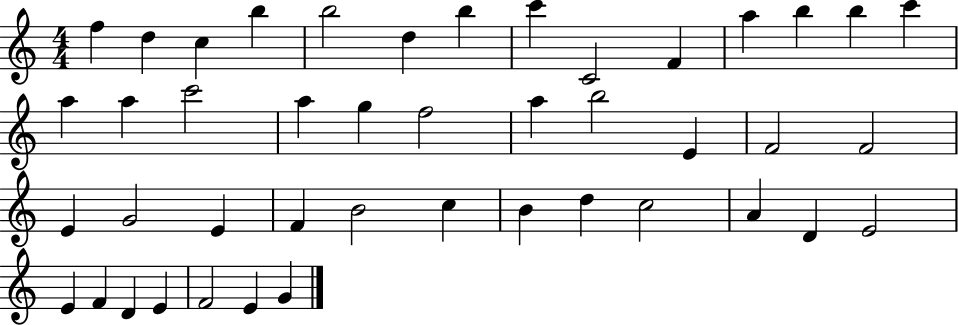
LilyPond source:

{
  \clef treble
  \numericTimeSignature
  \time 4/4
  \key c \major
  f''4 d''4 c''4 b''4 | b''2 d''4 b''4 | c'''4 c'2 f'4 | a''4 b''4 b''4 c'''4 | \break a''4 a''4 c'''2 | a''4 g''4 f''2 | a''4 b''2 e'4 | f'2 f'2 | \break e'4 g'2 e'4 | f'4 b'2 c''4 | b'4 d''4 c''2 | a'4 d'4 e'2 | \break e'4 f'4 d'4 e'4 | f'2 e'4 g'4 | \bar "|."
}